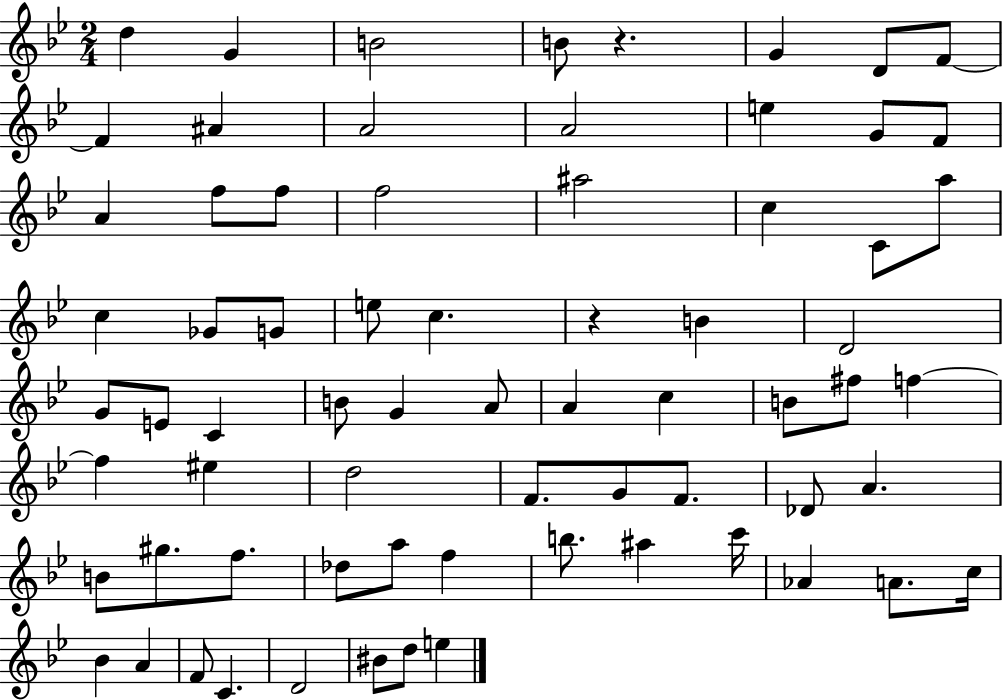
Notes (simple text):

D5/q G4/q B4/h B4/e R/q. G4/q D4/e F4/e F4/q A#4/q A4/h A4/h E5/q G4/e F4/e A4/q F5/e F5/e F5/h A#5/h C5/q C4/e A5/e C5/q Gb4/e G4/e E5/e C5/q. R/q B4/q D4/h G4/e E4/e C4/q B4/e G4/q A4/e A4/q C5/q B4/e F#5/e F5/q F5/q E#5/q D5/h F4/e. G4/e F4/e. Db4/e A4/q. B4/e G#5/e. F5/e. Db5/e A5/e F5/q B5/e. A#5/q C6/s Ab4/q A4/e. C5/s Bb4/q A4/q F4/e C4/q. D4/h B#4/e D5/e E5/q